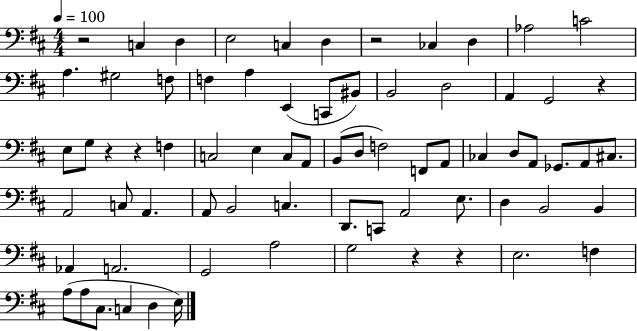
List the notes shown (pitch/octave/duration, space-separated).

R/h C3/q D3/q E3/h C3/q D3/q R/h Cb3/q D3/q Ab3/h C4/h A3/q. G#3/h F3/e F3/q A3/q E2/q C2/e B#2/e B2/h D3/h A2/q G2/h R/q E3/e G3/e R/q R/q F3/q C3/h E3/q C3/e A2/e B2/e D3/e F3/h F2/e A2/e Cb3/q D3/e A2/e Gb2/e. A2/e C#3/e. A2/h C3/e A2/q. A2/e B2/h C3/q. D2/e. C2/e A2/h E3/e. D3/q B2/h B2/q Ab2/q A2/h. G2/h A3/h G3/h R/q R/q E3/h. F3/q A3/e A3/e C#3/e. C3/q D3/q E3/s